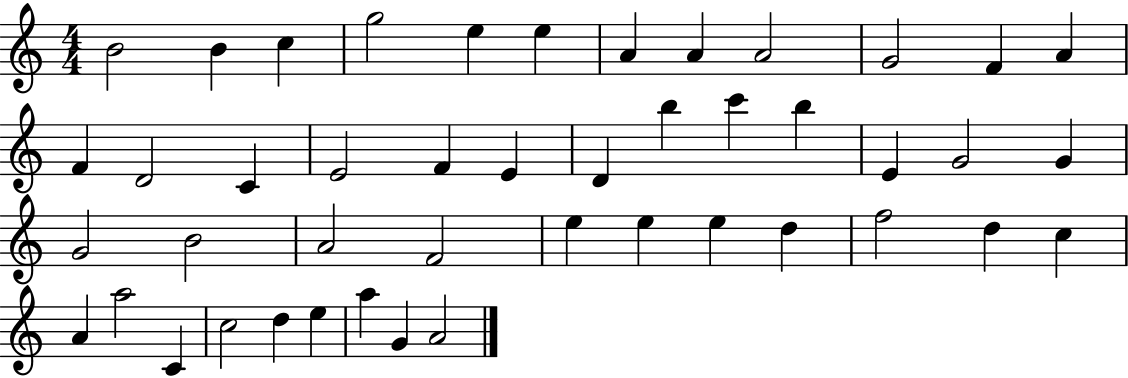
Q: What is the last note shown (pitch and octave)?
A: A4